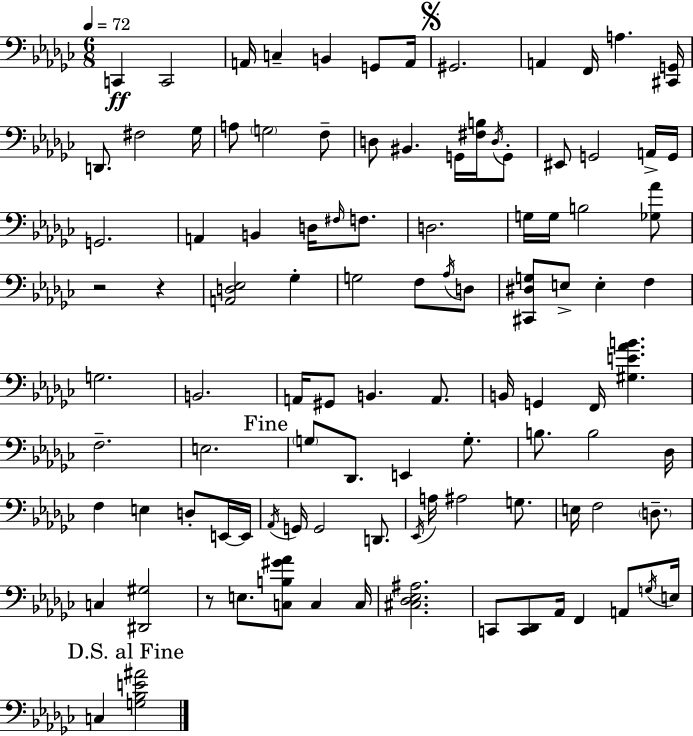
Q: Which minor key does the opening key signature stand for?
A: Eb minor